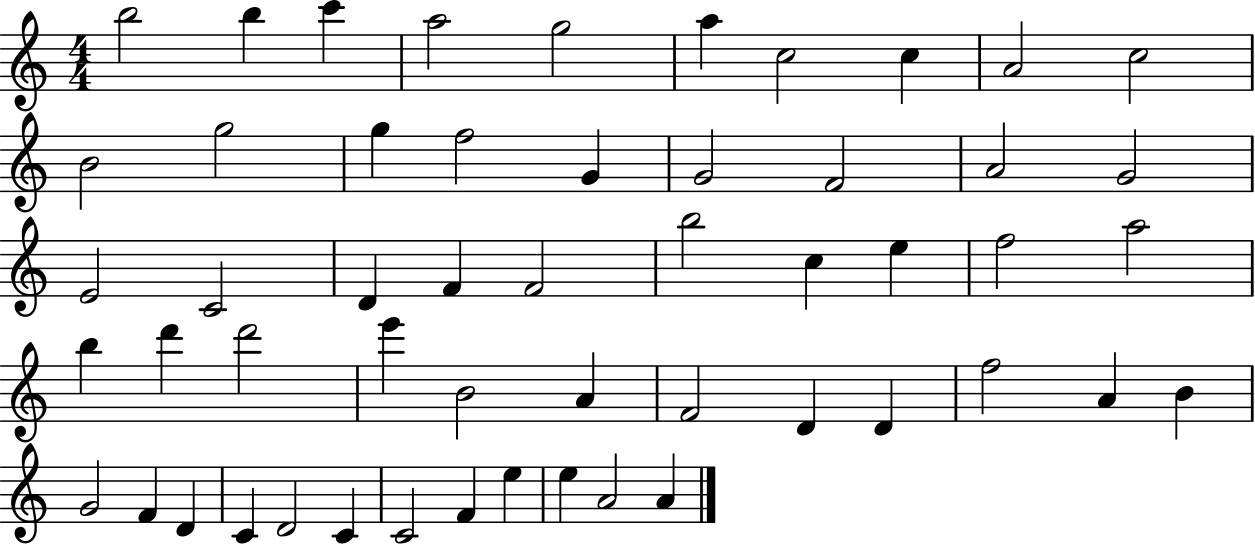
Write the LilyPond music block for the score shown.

{
  \clef treble
  \numericTimeSignature
  \time 4/4
  \key c \major
  b''2 b''4 c'''4 | a''2 g''2 | a''4 c''2 c''4 | a'2 c''2 | \break b'2 g''2 | g''4 f''2 g'4 | g'2 f'2 | a'2 g'2 | \break e'2 c'2 | d'4 f'4 f'2 | b''2 c''4 e''4 | f''2 a''2 | \break b''4 d'''4 d'''2 | e'''4 b'2 a'4 | f'2 d'4 d'4 | f''2 a'4 b'4 | \break g'2 f'4 d'4 | c'4 d'2 c'4 | c'2 f'4 e''4 | e''4 a'2 a'4 | \break \bar "|."
}